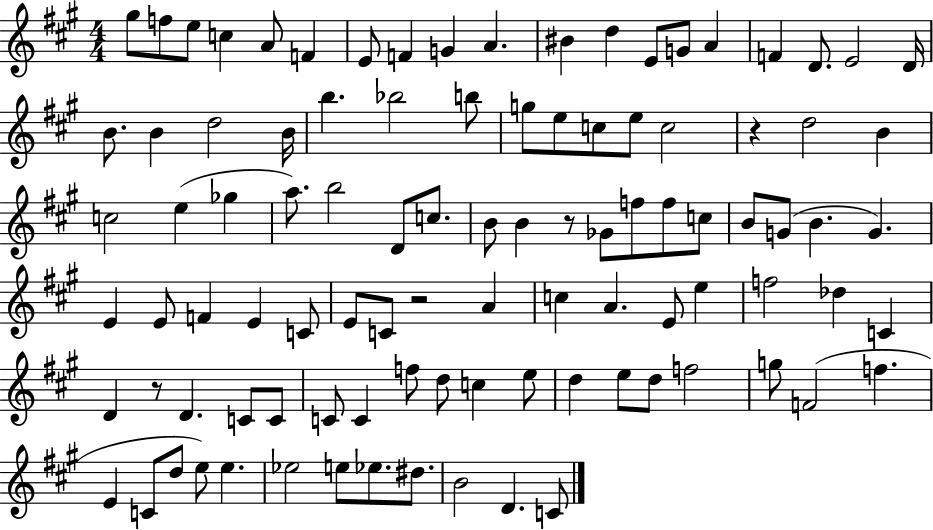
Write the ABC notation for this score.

X:1
T:
M:4/4
L:1/8
K:A
g =f e =c2 A =F2 | E =F2 =G2 A3 | ^B2 d2 E =G A2 | =F2 D3/2 E4 D/2 |
B3/2 B2 d4 B/2 | b3 _b4 =b | =g e =c e =c4 | z2 d4 B2 |
=c4 (e2 _g2 | a3/2) b4 D =c3/2 | B B2 z _G =f =f =c | B (=G B3 =G3) |
E2 E =F2 E2 =C | E =C z4 A2 | =c2 A3 E e2 | =f4 _d2 =C2 |
D2 z D3 =C =C | =C =C2 =f d =c2 e | d2 e d =f4 | =g (=F4 =f3 |
E2 =C d e) e3 | _e4 =e _e3/2 ^d3/2 | B4 D3 =C |]